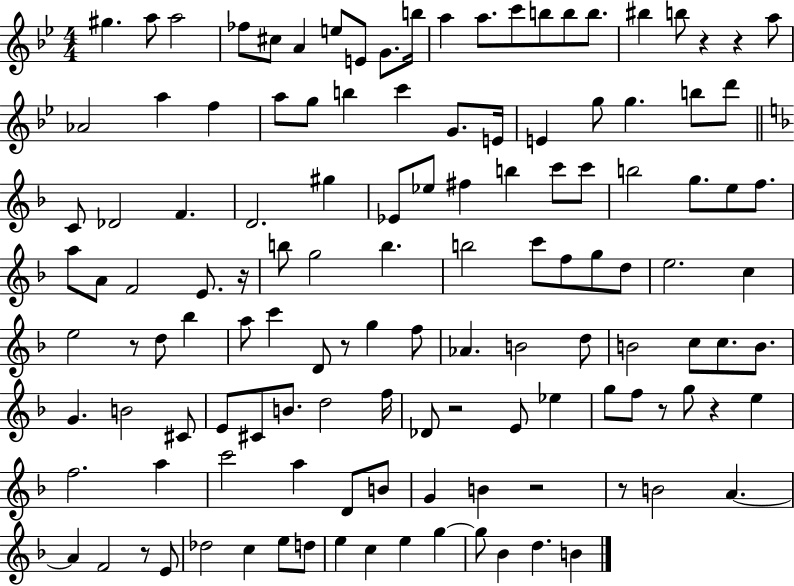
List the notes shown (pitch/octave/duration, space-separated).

G#5/q. A5/e A5/h Fb5/e C#5/e A4/q E5/e E4/e G4/e. B5/s A5/q A5/e. C6/e B5/e B5/e B5/e. B#5/q B5/e R/q R/q A5/e Ab4/h A5/q F5/q A5/e G5/e B5/q C6/q G4/e. E4/s E4/q G5/e G5/q. B5/e D6/e C4/e Db4/h F4/q. D4/h. G#5/q Eb4/e Eb5/e F#5/q B5/q C6/e C6/e B5/h G5/e. E5/e F5/e. A5/e A4/e F4/h E4/e. R/s B5/e G5/h B5/q. B5/h C6/e F5/e G5/e D5/e E5/h. C5/q E5/h R/e D5/e Bb5/q A5/e C6/q D4/e R/e G5/q F5/e Ab4/q. B4/h D5/e B4/h C5/e C5/e. B4/e. G4/q. B4/h C#4/e E4/e C#4/e B4/e. D5/h F5/s Db4/e R/h E4/e Eb5/q G5/e F5/e R/e G5/e R/q E5/q F5/h. A5/q C6/h A5/q D4/e B4/e G4/q B4/q R/h R/e B4/h A4/q. A4/q F4/h R/e E4/e Db5/h C5/q E5/e D5/e E5/q C5/q E5/q G5/q G5/e Bb4/q D5/q. B4/q